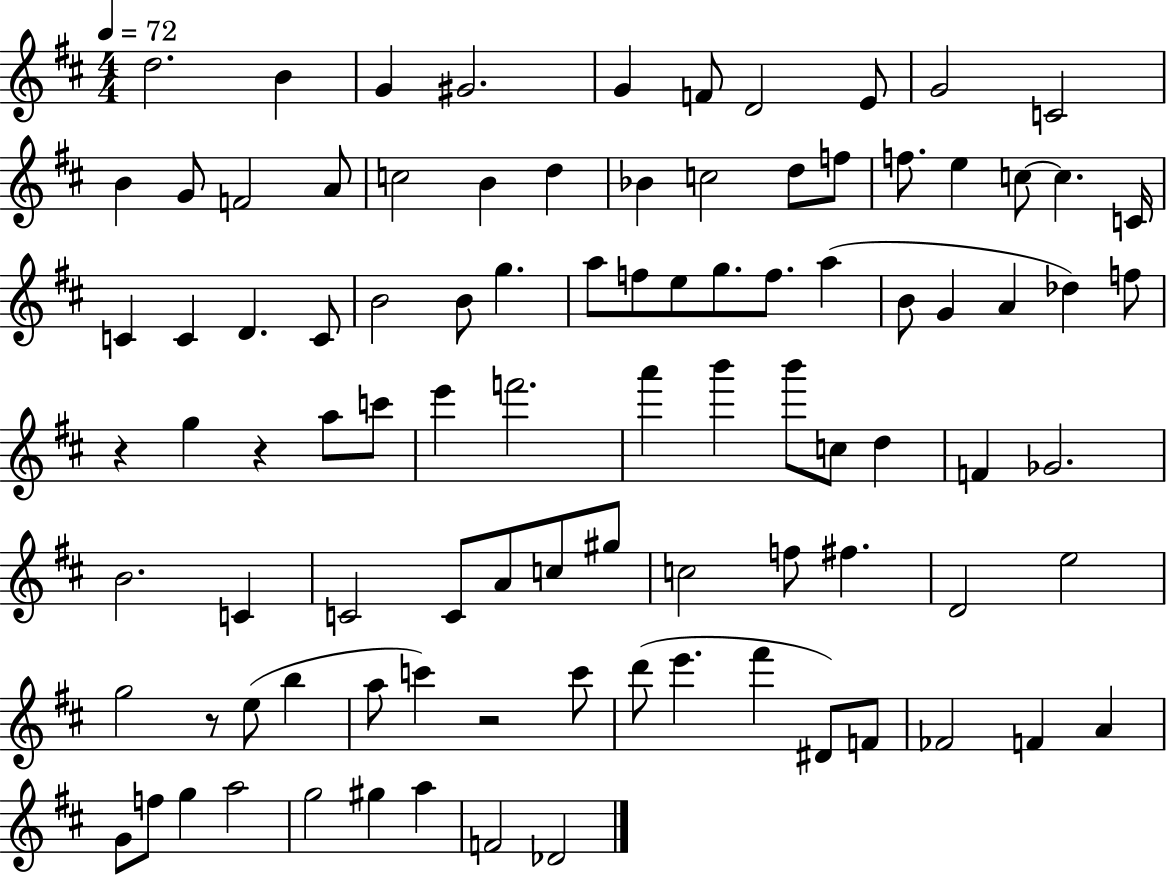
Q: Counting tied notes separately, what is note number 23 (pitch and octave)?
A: E5